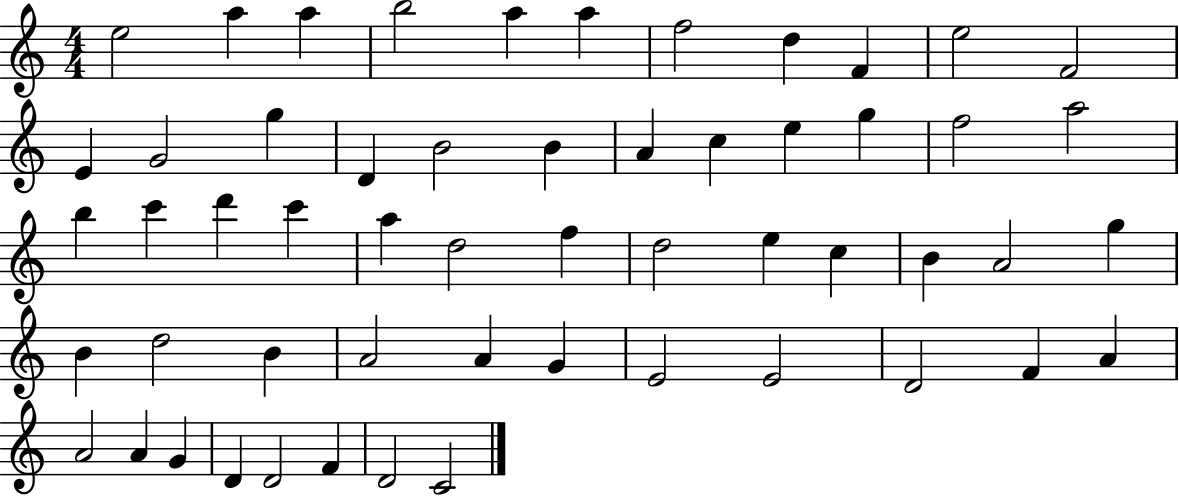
{
  \clef treble
  \numericTimeSignature
  \time 4/4
  \key c \major
  e''2 a''4 a''4 | b''2 a''4 a''4 | f''2 d''4 f'4 | e''2 f'2 | \break e'4 g'2 g''4 | d'4 b'2 b'4 | a'4 c''4 e''4 g''4 | f''2 a''2 | \break b''4 c'''4 d'''4 c'''4 | a''4 d''2 f''4 | d''2 e''4 c''4 | b'4 a'2 g''4 | \break b'4 d''2 b'4 | a'2 a'4 g'4 | e'2 e'2 | d'2 f'4 a'4 | \break a'2 a'4 g'4 | d'4 d'2 f'4 | d'2 c'2 | \bar "|."
}